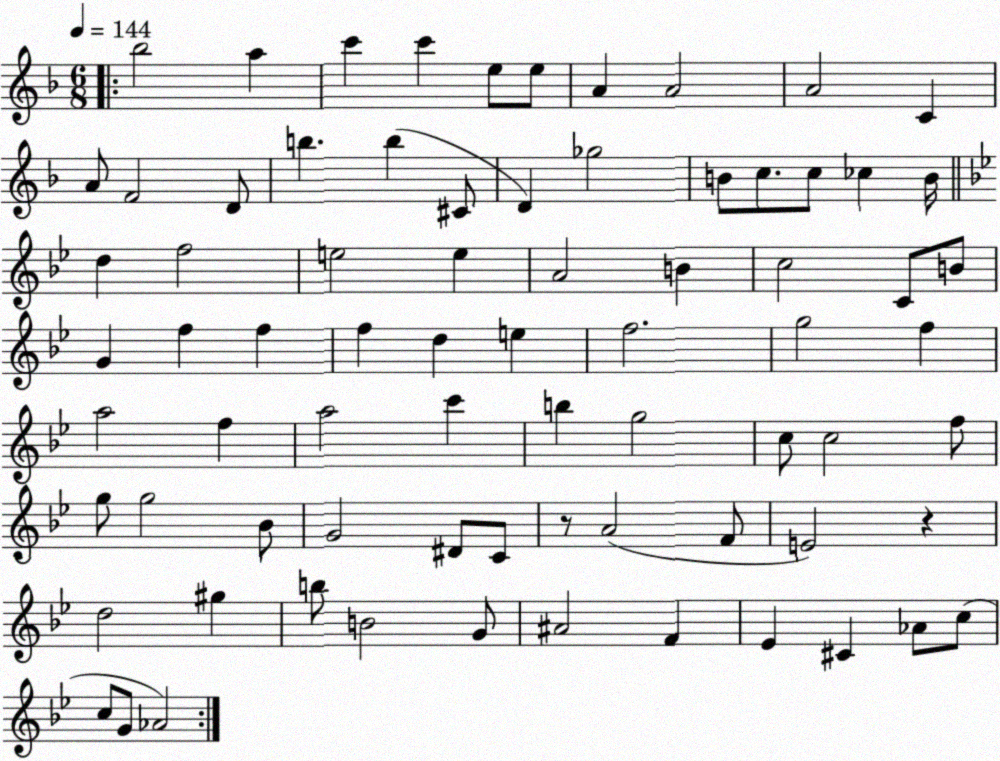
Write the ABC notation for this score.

X:1
T:
M:6/8
L:1/8
Q:1/4=144
K:F
|: b4 a2 | c'2 c'2 e e | A2 A4 | A4 C2 |
A F4 D | =b3 (=b2 ^C | D2) _g4 | =B c3/2 c _c2 =B/2 ||
K:Gm
d2 f4 | =e4 =e2 | A4 =B2 | c4 C =B |
G2 f2 f2 | f2 d2 =e2 | f6 | g4 f2 |
a4 f2 | a4 c'2 | =b2 g4 | c c4 f |
g g4 B | G4 ^D C | z (A4 F | =E4) z2 |
d4 ^g2 | =b =B4 G | ^A4 F2 | E2 ^C2 _A (=c |
c G _A4) :|